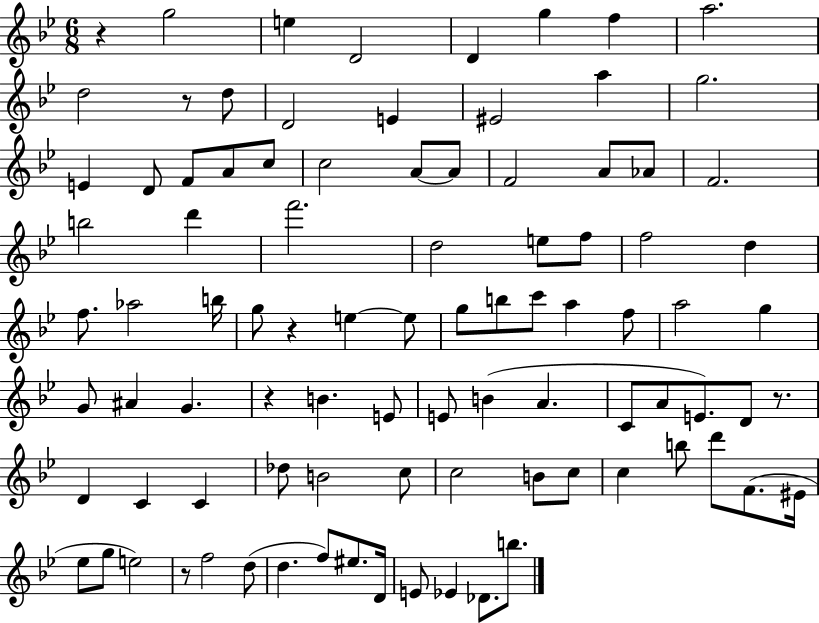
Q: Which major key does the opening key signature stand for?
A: Bb major